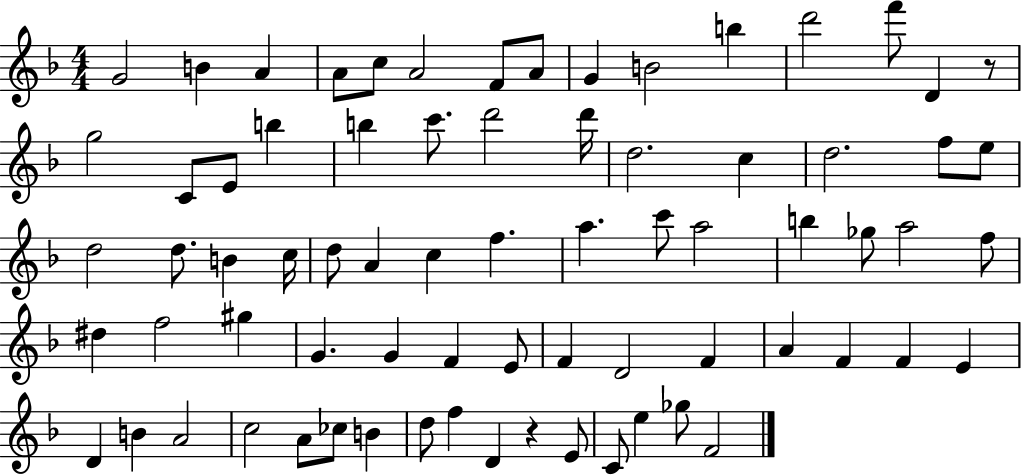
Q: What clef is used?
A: treble